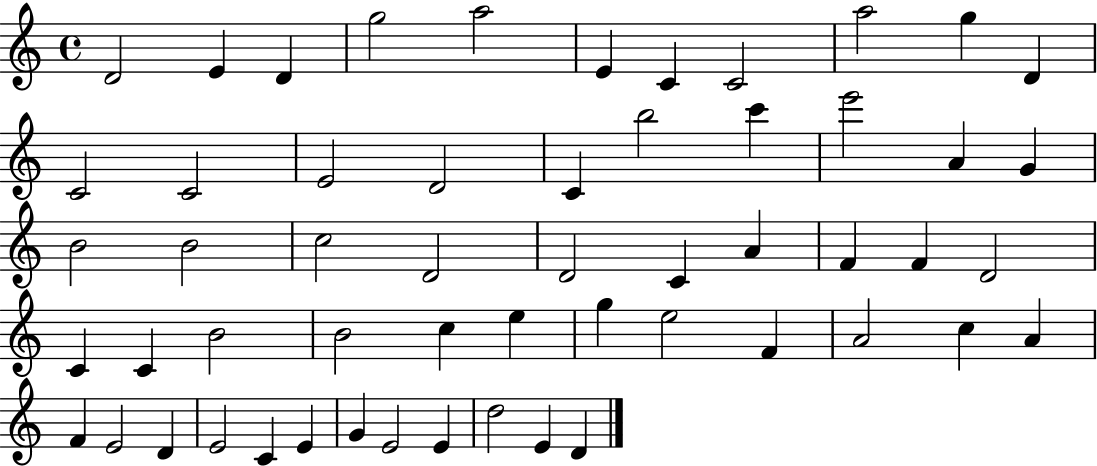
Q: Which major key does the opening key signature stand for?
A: C major